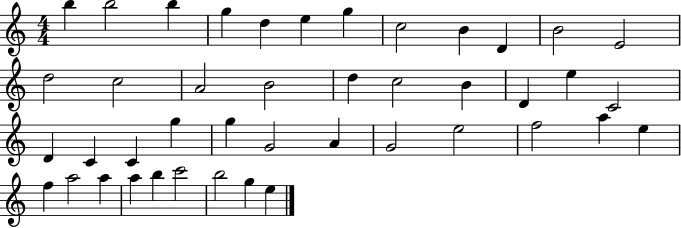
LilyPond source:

{
  \clef treble
  \numericTimeSignature
  \time 4/4
  \key c \major
  b''4 b''2 b''4 | g''4 d''4 e''4 g''4 | c''2 b'4 d'4 | b'2 e'2 | \break d''2 c''2 | a'2 b'2 | d''4 c''2 b'4 | d'4 e''4 c'2 | \break d'4 c'4 c'4 g''4 | g''4 g'2 a'4 | g'2 e''2 | f''2 a''4 e''4 | \break f''4 a''2 a''4 | a''4 b''4 c'''2 | b''2 g''4 e''4 | \bar "|."
}